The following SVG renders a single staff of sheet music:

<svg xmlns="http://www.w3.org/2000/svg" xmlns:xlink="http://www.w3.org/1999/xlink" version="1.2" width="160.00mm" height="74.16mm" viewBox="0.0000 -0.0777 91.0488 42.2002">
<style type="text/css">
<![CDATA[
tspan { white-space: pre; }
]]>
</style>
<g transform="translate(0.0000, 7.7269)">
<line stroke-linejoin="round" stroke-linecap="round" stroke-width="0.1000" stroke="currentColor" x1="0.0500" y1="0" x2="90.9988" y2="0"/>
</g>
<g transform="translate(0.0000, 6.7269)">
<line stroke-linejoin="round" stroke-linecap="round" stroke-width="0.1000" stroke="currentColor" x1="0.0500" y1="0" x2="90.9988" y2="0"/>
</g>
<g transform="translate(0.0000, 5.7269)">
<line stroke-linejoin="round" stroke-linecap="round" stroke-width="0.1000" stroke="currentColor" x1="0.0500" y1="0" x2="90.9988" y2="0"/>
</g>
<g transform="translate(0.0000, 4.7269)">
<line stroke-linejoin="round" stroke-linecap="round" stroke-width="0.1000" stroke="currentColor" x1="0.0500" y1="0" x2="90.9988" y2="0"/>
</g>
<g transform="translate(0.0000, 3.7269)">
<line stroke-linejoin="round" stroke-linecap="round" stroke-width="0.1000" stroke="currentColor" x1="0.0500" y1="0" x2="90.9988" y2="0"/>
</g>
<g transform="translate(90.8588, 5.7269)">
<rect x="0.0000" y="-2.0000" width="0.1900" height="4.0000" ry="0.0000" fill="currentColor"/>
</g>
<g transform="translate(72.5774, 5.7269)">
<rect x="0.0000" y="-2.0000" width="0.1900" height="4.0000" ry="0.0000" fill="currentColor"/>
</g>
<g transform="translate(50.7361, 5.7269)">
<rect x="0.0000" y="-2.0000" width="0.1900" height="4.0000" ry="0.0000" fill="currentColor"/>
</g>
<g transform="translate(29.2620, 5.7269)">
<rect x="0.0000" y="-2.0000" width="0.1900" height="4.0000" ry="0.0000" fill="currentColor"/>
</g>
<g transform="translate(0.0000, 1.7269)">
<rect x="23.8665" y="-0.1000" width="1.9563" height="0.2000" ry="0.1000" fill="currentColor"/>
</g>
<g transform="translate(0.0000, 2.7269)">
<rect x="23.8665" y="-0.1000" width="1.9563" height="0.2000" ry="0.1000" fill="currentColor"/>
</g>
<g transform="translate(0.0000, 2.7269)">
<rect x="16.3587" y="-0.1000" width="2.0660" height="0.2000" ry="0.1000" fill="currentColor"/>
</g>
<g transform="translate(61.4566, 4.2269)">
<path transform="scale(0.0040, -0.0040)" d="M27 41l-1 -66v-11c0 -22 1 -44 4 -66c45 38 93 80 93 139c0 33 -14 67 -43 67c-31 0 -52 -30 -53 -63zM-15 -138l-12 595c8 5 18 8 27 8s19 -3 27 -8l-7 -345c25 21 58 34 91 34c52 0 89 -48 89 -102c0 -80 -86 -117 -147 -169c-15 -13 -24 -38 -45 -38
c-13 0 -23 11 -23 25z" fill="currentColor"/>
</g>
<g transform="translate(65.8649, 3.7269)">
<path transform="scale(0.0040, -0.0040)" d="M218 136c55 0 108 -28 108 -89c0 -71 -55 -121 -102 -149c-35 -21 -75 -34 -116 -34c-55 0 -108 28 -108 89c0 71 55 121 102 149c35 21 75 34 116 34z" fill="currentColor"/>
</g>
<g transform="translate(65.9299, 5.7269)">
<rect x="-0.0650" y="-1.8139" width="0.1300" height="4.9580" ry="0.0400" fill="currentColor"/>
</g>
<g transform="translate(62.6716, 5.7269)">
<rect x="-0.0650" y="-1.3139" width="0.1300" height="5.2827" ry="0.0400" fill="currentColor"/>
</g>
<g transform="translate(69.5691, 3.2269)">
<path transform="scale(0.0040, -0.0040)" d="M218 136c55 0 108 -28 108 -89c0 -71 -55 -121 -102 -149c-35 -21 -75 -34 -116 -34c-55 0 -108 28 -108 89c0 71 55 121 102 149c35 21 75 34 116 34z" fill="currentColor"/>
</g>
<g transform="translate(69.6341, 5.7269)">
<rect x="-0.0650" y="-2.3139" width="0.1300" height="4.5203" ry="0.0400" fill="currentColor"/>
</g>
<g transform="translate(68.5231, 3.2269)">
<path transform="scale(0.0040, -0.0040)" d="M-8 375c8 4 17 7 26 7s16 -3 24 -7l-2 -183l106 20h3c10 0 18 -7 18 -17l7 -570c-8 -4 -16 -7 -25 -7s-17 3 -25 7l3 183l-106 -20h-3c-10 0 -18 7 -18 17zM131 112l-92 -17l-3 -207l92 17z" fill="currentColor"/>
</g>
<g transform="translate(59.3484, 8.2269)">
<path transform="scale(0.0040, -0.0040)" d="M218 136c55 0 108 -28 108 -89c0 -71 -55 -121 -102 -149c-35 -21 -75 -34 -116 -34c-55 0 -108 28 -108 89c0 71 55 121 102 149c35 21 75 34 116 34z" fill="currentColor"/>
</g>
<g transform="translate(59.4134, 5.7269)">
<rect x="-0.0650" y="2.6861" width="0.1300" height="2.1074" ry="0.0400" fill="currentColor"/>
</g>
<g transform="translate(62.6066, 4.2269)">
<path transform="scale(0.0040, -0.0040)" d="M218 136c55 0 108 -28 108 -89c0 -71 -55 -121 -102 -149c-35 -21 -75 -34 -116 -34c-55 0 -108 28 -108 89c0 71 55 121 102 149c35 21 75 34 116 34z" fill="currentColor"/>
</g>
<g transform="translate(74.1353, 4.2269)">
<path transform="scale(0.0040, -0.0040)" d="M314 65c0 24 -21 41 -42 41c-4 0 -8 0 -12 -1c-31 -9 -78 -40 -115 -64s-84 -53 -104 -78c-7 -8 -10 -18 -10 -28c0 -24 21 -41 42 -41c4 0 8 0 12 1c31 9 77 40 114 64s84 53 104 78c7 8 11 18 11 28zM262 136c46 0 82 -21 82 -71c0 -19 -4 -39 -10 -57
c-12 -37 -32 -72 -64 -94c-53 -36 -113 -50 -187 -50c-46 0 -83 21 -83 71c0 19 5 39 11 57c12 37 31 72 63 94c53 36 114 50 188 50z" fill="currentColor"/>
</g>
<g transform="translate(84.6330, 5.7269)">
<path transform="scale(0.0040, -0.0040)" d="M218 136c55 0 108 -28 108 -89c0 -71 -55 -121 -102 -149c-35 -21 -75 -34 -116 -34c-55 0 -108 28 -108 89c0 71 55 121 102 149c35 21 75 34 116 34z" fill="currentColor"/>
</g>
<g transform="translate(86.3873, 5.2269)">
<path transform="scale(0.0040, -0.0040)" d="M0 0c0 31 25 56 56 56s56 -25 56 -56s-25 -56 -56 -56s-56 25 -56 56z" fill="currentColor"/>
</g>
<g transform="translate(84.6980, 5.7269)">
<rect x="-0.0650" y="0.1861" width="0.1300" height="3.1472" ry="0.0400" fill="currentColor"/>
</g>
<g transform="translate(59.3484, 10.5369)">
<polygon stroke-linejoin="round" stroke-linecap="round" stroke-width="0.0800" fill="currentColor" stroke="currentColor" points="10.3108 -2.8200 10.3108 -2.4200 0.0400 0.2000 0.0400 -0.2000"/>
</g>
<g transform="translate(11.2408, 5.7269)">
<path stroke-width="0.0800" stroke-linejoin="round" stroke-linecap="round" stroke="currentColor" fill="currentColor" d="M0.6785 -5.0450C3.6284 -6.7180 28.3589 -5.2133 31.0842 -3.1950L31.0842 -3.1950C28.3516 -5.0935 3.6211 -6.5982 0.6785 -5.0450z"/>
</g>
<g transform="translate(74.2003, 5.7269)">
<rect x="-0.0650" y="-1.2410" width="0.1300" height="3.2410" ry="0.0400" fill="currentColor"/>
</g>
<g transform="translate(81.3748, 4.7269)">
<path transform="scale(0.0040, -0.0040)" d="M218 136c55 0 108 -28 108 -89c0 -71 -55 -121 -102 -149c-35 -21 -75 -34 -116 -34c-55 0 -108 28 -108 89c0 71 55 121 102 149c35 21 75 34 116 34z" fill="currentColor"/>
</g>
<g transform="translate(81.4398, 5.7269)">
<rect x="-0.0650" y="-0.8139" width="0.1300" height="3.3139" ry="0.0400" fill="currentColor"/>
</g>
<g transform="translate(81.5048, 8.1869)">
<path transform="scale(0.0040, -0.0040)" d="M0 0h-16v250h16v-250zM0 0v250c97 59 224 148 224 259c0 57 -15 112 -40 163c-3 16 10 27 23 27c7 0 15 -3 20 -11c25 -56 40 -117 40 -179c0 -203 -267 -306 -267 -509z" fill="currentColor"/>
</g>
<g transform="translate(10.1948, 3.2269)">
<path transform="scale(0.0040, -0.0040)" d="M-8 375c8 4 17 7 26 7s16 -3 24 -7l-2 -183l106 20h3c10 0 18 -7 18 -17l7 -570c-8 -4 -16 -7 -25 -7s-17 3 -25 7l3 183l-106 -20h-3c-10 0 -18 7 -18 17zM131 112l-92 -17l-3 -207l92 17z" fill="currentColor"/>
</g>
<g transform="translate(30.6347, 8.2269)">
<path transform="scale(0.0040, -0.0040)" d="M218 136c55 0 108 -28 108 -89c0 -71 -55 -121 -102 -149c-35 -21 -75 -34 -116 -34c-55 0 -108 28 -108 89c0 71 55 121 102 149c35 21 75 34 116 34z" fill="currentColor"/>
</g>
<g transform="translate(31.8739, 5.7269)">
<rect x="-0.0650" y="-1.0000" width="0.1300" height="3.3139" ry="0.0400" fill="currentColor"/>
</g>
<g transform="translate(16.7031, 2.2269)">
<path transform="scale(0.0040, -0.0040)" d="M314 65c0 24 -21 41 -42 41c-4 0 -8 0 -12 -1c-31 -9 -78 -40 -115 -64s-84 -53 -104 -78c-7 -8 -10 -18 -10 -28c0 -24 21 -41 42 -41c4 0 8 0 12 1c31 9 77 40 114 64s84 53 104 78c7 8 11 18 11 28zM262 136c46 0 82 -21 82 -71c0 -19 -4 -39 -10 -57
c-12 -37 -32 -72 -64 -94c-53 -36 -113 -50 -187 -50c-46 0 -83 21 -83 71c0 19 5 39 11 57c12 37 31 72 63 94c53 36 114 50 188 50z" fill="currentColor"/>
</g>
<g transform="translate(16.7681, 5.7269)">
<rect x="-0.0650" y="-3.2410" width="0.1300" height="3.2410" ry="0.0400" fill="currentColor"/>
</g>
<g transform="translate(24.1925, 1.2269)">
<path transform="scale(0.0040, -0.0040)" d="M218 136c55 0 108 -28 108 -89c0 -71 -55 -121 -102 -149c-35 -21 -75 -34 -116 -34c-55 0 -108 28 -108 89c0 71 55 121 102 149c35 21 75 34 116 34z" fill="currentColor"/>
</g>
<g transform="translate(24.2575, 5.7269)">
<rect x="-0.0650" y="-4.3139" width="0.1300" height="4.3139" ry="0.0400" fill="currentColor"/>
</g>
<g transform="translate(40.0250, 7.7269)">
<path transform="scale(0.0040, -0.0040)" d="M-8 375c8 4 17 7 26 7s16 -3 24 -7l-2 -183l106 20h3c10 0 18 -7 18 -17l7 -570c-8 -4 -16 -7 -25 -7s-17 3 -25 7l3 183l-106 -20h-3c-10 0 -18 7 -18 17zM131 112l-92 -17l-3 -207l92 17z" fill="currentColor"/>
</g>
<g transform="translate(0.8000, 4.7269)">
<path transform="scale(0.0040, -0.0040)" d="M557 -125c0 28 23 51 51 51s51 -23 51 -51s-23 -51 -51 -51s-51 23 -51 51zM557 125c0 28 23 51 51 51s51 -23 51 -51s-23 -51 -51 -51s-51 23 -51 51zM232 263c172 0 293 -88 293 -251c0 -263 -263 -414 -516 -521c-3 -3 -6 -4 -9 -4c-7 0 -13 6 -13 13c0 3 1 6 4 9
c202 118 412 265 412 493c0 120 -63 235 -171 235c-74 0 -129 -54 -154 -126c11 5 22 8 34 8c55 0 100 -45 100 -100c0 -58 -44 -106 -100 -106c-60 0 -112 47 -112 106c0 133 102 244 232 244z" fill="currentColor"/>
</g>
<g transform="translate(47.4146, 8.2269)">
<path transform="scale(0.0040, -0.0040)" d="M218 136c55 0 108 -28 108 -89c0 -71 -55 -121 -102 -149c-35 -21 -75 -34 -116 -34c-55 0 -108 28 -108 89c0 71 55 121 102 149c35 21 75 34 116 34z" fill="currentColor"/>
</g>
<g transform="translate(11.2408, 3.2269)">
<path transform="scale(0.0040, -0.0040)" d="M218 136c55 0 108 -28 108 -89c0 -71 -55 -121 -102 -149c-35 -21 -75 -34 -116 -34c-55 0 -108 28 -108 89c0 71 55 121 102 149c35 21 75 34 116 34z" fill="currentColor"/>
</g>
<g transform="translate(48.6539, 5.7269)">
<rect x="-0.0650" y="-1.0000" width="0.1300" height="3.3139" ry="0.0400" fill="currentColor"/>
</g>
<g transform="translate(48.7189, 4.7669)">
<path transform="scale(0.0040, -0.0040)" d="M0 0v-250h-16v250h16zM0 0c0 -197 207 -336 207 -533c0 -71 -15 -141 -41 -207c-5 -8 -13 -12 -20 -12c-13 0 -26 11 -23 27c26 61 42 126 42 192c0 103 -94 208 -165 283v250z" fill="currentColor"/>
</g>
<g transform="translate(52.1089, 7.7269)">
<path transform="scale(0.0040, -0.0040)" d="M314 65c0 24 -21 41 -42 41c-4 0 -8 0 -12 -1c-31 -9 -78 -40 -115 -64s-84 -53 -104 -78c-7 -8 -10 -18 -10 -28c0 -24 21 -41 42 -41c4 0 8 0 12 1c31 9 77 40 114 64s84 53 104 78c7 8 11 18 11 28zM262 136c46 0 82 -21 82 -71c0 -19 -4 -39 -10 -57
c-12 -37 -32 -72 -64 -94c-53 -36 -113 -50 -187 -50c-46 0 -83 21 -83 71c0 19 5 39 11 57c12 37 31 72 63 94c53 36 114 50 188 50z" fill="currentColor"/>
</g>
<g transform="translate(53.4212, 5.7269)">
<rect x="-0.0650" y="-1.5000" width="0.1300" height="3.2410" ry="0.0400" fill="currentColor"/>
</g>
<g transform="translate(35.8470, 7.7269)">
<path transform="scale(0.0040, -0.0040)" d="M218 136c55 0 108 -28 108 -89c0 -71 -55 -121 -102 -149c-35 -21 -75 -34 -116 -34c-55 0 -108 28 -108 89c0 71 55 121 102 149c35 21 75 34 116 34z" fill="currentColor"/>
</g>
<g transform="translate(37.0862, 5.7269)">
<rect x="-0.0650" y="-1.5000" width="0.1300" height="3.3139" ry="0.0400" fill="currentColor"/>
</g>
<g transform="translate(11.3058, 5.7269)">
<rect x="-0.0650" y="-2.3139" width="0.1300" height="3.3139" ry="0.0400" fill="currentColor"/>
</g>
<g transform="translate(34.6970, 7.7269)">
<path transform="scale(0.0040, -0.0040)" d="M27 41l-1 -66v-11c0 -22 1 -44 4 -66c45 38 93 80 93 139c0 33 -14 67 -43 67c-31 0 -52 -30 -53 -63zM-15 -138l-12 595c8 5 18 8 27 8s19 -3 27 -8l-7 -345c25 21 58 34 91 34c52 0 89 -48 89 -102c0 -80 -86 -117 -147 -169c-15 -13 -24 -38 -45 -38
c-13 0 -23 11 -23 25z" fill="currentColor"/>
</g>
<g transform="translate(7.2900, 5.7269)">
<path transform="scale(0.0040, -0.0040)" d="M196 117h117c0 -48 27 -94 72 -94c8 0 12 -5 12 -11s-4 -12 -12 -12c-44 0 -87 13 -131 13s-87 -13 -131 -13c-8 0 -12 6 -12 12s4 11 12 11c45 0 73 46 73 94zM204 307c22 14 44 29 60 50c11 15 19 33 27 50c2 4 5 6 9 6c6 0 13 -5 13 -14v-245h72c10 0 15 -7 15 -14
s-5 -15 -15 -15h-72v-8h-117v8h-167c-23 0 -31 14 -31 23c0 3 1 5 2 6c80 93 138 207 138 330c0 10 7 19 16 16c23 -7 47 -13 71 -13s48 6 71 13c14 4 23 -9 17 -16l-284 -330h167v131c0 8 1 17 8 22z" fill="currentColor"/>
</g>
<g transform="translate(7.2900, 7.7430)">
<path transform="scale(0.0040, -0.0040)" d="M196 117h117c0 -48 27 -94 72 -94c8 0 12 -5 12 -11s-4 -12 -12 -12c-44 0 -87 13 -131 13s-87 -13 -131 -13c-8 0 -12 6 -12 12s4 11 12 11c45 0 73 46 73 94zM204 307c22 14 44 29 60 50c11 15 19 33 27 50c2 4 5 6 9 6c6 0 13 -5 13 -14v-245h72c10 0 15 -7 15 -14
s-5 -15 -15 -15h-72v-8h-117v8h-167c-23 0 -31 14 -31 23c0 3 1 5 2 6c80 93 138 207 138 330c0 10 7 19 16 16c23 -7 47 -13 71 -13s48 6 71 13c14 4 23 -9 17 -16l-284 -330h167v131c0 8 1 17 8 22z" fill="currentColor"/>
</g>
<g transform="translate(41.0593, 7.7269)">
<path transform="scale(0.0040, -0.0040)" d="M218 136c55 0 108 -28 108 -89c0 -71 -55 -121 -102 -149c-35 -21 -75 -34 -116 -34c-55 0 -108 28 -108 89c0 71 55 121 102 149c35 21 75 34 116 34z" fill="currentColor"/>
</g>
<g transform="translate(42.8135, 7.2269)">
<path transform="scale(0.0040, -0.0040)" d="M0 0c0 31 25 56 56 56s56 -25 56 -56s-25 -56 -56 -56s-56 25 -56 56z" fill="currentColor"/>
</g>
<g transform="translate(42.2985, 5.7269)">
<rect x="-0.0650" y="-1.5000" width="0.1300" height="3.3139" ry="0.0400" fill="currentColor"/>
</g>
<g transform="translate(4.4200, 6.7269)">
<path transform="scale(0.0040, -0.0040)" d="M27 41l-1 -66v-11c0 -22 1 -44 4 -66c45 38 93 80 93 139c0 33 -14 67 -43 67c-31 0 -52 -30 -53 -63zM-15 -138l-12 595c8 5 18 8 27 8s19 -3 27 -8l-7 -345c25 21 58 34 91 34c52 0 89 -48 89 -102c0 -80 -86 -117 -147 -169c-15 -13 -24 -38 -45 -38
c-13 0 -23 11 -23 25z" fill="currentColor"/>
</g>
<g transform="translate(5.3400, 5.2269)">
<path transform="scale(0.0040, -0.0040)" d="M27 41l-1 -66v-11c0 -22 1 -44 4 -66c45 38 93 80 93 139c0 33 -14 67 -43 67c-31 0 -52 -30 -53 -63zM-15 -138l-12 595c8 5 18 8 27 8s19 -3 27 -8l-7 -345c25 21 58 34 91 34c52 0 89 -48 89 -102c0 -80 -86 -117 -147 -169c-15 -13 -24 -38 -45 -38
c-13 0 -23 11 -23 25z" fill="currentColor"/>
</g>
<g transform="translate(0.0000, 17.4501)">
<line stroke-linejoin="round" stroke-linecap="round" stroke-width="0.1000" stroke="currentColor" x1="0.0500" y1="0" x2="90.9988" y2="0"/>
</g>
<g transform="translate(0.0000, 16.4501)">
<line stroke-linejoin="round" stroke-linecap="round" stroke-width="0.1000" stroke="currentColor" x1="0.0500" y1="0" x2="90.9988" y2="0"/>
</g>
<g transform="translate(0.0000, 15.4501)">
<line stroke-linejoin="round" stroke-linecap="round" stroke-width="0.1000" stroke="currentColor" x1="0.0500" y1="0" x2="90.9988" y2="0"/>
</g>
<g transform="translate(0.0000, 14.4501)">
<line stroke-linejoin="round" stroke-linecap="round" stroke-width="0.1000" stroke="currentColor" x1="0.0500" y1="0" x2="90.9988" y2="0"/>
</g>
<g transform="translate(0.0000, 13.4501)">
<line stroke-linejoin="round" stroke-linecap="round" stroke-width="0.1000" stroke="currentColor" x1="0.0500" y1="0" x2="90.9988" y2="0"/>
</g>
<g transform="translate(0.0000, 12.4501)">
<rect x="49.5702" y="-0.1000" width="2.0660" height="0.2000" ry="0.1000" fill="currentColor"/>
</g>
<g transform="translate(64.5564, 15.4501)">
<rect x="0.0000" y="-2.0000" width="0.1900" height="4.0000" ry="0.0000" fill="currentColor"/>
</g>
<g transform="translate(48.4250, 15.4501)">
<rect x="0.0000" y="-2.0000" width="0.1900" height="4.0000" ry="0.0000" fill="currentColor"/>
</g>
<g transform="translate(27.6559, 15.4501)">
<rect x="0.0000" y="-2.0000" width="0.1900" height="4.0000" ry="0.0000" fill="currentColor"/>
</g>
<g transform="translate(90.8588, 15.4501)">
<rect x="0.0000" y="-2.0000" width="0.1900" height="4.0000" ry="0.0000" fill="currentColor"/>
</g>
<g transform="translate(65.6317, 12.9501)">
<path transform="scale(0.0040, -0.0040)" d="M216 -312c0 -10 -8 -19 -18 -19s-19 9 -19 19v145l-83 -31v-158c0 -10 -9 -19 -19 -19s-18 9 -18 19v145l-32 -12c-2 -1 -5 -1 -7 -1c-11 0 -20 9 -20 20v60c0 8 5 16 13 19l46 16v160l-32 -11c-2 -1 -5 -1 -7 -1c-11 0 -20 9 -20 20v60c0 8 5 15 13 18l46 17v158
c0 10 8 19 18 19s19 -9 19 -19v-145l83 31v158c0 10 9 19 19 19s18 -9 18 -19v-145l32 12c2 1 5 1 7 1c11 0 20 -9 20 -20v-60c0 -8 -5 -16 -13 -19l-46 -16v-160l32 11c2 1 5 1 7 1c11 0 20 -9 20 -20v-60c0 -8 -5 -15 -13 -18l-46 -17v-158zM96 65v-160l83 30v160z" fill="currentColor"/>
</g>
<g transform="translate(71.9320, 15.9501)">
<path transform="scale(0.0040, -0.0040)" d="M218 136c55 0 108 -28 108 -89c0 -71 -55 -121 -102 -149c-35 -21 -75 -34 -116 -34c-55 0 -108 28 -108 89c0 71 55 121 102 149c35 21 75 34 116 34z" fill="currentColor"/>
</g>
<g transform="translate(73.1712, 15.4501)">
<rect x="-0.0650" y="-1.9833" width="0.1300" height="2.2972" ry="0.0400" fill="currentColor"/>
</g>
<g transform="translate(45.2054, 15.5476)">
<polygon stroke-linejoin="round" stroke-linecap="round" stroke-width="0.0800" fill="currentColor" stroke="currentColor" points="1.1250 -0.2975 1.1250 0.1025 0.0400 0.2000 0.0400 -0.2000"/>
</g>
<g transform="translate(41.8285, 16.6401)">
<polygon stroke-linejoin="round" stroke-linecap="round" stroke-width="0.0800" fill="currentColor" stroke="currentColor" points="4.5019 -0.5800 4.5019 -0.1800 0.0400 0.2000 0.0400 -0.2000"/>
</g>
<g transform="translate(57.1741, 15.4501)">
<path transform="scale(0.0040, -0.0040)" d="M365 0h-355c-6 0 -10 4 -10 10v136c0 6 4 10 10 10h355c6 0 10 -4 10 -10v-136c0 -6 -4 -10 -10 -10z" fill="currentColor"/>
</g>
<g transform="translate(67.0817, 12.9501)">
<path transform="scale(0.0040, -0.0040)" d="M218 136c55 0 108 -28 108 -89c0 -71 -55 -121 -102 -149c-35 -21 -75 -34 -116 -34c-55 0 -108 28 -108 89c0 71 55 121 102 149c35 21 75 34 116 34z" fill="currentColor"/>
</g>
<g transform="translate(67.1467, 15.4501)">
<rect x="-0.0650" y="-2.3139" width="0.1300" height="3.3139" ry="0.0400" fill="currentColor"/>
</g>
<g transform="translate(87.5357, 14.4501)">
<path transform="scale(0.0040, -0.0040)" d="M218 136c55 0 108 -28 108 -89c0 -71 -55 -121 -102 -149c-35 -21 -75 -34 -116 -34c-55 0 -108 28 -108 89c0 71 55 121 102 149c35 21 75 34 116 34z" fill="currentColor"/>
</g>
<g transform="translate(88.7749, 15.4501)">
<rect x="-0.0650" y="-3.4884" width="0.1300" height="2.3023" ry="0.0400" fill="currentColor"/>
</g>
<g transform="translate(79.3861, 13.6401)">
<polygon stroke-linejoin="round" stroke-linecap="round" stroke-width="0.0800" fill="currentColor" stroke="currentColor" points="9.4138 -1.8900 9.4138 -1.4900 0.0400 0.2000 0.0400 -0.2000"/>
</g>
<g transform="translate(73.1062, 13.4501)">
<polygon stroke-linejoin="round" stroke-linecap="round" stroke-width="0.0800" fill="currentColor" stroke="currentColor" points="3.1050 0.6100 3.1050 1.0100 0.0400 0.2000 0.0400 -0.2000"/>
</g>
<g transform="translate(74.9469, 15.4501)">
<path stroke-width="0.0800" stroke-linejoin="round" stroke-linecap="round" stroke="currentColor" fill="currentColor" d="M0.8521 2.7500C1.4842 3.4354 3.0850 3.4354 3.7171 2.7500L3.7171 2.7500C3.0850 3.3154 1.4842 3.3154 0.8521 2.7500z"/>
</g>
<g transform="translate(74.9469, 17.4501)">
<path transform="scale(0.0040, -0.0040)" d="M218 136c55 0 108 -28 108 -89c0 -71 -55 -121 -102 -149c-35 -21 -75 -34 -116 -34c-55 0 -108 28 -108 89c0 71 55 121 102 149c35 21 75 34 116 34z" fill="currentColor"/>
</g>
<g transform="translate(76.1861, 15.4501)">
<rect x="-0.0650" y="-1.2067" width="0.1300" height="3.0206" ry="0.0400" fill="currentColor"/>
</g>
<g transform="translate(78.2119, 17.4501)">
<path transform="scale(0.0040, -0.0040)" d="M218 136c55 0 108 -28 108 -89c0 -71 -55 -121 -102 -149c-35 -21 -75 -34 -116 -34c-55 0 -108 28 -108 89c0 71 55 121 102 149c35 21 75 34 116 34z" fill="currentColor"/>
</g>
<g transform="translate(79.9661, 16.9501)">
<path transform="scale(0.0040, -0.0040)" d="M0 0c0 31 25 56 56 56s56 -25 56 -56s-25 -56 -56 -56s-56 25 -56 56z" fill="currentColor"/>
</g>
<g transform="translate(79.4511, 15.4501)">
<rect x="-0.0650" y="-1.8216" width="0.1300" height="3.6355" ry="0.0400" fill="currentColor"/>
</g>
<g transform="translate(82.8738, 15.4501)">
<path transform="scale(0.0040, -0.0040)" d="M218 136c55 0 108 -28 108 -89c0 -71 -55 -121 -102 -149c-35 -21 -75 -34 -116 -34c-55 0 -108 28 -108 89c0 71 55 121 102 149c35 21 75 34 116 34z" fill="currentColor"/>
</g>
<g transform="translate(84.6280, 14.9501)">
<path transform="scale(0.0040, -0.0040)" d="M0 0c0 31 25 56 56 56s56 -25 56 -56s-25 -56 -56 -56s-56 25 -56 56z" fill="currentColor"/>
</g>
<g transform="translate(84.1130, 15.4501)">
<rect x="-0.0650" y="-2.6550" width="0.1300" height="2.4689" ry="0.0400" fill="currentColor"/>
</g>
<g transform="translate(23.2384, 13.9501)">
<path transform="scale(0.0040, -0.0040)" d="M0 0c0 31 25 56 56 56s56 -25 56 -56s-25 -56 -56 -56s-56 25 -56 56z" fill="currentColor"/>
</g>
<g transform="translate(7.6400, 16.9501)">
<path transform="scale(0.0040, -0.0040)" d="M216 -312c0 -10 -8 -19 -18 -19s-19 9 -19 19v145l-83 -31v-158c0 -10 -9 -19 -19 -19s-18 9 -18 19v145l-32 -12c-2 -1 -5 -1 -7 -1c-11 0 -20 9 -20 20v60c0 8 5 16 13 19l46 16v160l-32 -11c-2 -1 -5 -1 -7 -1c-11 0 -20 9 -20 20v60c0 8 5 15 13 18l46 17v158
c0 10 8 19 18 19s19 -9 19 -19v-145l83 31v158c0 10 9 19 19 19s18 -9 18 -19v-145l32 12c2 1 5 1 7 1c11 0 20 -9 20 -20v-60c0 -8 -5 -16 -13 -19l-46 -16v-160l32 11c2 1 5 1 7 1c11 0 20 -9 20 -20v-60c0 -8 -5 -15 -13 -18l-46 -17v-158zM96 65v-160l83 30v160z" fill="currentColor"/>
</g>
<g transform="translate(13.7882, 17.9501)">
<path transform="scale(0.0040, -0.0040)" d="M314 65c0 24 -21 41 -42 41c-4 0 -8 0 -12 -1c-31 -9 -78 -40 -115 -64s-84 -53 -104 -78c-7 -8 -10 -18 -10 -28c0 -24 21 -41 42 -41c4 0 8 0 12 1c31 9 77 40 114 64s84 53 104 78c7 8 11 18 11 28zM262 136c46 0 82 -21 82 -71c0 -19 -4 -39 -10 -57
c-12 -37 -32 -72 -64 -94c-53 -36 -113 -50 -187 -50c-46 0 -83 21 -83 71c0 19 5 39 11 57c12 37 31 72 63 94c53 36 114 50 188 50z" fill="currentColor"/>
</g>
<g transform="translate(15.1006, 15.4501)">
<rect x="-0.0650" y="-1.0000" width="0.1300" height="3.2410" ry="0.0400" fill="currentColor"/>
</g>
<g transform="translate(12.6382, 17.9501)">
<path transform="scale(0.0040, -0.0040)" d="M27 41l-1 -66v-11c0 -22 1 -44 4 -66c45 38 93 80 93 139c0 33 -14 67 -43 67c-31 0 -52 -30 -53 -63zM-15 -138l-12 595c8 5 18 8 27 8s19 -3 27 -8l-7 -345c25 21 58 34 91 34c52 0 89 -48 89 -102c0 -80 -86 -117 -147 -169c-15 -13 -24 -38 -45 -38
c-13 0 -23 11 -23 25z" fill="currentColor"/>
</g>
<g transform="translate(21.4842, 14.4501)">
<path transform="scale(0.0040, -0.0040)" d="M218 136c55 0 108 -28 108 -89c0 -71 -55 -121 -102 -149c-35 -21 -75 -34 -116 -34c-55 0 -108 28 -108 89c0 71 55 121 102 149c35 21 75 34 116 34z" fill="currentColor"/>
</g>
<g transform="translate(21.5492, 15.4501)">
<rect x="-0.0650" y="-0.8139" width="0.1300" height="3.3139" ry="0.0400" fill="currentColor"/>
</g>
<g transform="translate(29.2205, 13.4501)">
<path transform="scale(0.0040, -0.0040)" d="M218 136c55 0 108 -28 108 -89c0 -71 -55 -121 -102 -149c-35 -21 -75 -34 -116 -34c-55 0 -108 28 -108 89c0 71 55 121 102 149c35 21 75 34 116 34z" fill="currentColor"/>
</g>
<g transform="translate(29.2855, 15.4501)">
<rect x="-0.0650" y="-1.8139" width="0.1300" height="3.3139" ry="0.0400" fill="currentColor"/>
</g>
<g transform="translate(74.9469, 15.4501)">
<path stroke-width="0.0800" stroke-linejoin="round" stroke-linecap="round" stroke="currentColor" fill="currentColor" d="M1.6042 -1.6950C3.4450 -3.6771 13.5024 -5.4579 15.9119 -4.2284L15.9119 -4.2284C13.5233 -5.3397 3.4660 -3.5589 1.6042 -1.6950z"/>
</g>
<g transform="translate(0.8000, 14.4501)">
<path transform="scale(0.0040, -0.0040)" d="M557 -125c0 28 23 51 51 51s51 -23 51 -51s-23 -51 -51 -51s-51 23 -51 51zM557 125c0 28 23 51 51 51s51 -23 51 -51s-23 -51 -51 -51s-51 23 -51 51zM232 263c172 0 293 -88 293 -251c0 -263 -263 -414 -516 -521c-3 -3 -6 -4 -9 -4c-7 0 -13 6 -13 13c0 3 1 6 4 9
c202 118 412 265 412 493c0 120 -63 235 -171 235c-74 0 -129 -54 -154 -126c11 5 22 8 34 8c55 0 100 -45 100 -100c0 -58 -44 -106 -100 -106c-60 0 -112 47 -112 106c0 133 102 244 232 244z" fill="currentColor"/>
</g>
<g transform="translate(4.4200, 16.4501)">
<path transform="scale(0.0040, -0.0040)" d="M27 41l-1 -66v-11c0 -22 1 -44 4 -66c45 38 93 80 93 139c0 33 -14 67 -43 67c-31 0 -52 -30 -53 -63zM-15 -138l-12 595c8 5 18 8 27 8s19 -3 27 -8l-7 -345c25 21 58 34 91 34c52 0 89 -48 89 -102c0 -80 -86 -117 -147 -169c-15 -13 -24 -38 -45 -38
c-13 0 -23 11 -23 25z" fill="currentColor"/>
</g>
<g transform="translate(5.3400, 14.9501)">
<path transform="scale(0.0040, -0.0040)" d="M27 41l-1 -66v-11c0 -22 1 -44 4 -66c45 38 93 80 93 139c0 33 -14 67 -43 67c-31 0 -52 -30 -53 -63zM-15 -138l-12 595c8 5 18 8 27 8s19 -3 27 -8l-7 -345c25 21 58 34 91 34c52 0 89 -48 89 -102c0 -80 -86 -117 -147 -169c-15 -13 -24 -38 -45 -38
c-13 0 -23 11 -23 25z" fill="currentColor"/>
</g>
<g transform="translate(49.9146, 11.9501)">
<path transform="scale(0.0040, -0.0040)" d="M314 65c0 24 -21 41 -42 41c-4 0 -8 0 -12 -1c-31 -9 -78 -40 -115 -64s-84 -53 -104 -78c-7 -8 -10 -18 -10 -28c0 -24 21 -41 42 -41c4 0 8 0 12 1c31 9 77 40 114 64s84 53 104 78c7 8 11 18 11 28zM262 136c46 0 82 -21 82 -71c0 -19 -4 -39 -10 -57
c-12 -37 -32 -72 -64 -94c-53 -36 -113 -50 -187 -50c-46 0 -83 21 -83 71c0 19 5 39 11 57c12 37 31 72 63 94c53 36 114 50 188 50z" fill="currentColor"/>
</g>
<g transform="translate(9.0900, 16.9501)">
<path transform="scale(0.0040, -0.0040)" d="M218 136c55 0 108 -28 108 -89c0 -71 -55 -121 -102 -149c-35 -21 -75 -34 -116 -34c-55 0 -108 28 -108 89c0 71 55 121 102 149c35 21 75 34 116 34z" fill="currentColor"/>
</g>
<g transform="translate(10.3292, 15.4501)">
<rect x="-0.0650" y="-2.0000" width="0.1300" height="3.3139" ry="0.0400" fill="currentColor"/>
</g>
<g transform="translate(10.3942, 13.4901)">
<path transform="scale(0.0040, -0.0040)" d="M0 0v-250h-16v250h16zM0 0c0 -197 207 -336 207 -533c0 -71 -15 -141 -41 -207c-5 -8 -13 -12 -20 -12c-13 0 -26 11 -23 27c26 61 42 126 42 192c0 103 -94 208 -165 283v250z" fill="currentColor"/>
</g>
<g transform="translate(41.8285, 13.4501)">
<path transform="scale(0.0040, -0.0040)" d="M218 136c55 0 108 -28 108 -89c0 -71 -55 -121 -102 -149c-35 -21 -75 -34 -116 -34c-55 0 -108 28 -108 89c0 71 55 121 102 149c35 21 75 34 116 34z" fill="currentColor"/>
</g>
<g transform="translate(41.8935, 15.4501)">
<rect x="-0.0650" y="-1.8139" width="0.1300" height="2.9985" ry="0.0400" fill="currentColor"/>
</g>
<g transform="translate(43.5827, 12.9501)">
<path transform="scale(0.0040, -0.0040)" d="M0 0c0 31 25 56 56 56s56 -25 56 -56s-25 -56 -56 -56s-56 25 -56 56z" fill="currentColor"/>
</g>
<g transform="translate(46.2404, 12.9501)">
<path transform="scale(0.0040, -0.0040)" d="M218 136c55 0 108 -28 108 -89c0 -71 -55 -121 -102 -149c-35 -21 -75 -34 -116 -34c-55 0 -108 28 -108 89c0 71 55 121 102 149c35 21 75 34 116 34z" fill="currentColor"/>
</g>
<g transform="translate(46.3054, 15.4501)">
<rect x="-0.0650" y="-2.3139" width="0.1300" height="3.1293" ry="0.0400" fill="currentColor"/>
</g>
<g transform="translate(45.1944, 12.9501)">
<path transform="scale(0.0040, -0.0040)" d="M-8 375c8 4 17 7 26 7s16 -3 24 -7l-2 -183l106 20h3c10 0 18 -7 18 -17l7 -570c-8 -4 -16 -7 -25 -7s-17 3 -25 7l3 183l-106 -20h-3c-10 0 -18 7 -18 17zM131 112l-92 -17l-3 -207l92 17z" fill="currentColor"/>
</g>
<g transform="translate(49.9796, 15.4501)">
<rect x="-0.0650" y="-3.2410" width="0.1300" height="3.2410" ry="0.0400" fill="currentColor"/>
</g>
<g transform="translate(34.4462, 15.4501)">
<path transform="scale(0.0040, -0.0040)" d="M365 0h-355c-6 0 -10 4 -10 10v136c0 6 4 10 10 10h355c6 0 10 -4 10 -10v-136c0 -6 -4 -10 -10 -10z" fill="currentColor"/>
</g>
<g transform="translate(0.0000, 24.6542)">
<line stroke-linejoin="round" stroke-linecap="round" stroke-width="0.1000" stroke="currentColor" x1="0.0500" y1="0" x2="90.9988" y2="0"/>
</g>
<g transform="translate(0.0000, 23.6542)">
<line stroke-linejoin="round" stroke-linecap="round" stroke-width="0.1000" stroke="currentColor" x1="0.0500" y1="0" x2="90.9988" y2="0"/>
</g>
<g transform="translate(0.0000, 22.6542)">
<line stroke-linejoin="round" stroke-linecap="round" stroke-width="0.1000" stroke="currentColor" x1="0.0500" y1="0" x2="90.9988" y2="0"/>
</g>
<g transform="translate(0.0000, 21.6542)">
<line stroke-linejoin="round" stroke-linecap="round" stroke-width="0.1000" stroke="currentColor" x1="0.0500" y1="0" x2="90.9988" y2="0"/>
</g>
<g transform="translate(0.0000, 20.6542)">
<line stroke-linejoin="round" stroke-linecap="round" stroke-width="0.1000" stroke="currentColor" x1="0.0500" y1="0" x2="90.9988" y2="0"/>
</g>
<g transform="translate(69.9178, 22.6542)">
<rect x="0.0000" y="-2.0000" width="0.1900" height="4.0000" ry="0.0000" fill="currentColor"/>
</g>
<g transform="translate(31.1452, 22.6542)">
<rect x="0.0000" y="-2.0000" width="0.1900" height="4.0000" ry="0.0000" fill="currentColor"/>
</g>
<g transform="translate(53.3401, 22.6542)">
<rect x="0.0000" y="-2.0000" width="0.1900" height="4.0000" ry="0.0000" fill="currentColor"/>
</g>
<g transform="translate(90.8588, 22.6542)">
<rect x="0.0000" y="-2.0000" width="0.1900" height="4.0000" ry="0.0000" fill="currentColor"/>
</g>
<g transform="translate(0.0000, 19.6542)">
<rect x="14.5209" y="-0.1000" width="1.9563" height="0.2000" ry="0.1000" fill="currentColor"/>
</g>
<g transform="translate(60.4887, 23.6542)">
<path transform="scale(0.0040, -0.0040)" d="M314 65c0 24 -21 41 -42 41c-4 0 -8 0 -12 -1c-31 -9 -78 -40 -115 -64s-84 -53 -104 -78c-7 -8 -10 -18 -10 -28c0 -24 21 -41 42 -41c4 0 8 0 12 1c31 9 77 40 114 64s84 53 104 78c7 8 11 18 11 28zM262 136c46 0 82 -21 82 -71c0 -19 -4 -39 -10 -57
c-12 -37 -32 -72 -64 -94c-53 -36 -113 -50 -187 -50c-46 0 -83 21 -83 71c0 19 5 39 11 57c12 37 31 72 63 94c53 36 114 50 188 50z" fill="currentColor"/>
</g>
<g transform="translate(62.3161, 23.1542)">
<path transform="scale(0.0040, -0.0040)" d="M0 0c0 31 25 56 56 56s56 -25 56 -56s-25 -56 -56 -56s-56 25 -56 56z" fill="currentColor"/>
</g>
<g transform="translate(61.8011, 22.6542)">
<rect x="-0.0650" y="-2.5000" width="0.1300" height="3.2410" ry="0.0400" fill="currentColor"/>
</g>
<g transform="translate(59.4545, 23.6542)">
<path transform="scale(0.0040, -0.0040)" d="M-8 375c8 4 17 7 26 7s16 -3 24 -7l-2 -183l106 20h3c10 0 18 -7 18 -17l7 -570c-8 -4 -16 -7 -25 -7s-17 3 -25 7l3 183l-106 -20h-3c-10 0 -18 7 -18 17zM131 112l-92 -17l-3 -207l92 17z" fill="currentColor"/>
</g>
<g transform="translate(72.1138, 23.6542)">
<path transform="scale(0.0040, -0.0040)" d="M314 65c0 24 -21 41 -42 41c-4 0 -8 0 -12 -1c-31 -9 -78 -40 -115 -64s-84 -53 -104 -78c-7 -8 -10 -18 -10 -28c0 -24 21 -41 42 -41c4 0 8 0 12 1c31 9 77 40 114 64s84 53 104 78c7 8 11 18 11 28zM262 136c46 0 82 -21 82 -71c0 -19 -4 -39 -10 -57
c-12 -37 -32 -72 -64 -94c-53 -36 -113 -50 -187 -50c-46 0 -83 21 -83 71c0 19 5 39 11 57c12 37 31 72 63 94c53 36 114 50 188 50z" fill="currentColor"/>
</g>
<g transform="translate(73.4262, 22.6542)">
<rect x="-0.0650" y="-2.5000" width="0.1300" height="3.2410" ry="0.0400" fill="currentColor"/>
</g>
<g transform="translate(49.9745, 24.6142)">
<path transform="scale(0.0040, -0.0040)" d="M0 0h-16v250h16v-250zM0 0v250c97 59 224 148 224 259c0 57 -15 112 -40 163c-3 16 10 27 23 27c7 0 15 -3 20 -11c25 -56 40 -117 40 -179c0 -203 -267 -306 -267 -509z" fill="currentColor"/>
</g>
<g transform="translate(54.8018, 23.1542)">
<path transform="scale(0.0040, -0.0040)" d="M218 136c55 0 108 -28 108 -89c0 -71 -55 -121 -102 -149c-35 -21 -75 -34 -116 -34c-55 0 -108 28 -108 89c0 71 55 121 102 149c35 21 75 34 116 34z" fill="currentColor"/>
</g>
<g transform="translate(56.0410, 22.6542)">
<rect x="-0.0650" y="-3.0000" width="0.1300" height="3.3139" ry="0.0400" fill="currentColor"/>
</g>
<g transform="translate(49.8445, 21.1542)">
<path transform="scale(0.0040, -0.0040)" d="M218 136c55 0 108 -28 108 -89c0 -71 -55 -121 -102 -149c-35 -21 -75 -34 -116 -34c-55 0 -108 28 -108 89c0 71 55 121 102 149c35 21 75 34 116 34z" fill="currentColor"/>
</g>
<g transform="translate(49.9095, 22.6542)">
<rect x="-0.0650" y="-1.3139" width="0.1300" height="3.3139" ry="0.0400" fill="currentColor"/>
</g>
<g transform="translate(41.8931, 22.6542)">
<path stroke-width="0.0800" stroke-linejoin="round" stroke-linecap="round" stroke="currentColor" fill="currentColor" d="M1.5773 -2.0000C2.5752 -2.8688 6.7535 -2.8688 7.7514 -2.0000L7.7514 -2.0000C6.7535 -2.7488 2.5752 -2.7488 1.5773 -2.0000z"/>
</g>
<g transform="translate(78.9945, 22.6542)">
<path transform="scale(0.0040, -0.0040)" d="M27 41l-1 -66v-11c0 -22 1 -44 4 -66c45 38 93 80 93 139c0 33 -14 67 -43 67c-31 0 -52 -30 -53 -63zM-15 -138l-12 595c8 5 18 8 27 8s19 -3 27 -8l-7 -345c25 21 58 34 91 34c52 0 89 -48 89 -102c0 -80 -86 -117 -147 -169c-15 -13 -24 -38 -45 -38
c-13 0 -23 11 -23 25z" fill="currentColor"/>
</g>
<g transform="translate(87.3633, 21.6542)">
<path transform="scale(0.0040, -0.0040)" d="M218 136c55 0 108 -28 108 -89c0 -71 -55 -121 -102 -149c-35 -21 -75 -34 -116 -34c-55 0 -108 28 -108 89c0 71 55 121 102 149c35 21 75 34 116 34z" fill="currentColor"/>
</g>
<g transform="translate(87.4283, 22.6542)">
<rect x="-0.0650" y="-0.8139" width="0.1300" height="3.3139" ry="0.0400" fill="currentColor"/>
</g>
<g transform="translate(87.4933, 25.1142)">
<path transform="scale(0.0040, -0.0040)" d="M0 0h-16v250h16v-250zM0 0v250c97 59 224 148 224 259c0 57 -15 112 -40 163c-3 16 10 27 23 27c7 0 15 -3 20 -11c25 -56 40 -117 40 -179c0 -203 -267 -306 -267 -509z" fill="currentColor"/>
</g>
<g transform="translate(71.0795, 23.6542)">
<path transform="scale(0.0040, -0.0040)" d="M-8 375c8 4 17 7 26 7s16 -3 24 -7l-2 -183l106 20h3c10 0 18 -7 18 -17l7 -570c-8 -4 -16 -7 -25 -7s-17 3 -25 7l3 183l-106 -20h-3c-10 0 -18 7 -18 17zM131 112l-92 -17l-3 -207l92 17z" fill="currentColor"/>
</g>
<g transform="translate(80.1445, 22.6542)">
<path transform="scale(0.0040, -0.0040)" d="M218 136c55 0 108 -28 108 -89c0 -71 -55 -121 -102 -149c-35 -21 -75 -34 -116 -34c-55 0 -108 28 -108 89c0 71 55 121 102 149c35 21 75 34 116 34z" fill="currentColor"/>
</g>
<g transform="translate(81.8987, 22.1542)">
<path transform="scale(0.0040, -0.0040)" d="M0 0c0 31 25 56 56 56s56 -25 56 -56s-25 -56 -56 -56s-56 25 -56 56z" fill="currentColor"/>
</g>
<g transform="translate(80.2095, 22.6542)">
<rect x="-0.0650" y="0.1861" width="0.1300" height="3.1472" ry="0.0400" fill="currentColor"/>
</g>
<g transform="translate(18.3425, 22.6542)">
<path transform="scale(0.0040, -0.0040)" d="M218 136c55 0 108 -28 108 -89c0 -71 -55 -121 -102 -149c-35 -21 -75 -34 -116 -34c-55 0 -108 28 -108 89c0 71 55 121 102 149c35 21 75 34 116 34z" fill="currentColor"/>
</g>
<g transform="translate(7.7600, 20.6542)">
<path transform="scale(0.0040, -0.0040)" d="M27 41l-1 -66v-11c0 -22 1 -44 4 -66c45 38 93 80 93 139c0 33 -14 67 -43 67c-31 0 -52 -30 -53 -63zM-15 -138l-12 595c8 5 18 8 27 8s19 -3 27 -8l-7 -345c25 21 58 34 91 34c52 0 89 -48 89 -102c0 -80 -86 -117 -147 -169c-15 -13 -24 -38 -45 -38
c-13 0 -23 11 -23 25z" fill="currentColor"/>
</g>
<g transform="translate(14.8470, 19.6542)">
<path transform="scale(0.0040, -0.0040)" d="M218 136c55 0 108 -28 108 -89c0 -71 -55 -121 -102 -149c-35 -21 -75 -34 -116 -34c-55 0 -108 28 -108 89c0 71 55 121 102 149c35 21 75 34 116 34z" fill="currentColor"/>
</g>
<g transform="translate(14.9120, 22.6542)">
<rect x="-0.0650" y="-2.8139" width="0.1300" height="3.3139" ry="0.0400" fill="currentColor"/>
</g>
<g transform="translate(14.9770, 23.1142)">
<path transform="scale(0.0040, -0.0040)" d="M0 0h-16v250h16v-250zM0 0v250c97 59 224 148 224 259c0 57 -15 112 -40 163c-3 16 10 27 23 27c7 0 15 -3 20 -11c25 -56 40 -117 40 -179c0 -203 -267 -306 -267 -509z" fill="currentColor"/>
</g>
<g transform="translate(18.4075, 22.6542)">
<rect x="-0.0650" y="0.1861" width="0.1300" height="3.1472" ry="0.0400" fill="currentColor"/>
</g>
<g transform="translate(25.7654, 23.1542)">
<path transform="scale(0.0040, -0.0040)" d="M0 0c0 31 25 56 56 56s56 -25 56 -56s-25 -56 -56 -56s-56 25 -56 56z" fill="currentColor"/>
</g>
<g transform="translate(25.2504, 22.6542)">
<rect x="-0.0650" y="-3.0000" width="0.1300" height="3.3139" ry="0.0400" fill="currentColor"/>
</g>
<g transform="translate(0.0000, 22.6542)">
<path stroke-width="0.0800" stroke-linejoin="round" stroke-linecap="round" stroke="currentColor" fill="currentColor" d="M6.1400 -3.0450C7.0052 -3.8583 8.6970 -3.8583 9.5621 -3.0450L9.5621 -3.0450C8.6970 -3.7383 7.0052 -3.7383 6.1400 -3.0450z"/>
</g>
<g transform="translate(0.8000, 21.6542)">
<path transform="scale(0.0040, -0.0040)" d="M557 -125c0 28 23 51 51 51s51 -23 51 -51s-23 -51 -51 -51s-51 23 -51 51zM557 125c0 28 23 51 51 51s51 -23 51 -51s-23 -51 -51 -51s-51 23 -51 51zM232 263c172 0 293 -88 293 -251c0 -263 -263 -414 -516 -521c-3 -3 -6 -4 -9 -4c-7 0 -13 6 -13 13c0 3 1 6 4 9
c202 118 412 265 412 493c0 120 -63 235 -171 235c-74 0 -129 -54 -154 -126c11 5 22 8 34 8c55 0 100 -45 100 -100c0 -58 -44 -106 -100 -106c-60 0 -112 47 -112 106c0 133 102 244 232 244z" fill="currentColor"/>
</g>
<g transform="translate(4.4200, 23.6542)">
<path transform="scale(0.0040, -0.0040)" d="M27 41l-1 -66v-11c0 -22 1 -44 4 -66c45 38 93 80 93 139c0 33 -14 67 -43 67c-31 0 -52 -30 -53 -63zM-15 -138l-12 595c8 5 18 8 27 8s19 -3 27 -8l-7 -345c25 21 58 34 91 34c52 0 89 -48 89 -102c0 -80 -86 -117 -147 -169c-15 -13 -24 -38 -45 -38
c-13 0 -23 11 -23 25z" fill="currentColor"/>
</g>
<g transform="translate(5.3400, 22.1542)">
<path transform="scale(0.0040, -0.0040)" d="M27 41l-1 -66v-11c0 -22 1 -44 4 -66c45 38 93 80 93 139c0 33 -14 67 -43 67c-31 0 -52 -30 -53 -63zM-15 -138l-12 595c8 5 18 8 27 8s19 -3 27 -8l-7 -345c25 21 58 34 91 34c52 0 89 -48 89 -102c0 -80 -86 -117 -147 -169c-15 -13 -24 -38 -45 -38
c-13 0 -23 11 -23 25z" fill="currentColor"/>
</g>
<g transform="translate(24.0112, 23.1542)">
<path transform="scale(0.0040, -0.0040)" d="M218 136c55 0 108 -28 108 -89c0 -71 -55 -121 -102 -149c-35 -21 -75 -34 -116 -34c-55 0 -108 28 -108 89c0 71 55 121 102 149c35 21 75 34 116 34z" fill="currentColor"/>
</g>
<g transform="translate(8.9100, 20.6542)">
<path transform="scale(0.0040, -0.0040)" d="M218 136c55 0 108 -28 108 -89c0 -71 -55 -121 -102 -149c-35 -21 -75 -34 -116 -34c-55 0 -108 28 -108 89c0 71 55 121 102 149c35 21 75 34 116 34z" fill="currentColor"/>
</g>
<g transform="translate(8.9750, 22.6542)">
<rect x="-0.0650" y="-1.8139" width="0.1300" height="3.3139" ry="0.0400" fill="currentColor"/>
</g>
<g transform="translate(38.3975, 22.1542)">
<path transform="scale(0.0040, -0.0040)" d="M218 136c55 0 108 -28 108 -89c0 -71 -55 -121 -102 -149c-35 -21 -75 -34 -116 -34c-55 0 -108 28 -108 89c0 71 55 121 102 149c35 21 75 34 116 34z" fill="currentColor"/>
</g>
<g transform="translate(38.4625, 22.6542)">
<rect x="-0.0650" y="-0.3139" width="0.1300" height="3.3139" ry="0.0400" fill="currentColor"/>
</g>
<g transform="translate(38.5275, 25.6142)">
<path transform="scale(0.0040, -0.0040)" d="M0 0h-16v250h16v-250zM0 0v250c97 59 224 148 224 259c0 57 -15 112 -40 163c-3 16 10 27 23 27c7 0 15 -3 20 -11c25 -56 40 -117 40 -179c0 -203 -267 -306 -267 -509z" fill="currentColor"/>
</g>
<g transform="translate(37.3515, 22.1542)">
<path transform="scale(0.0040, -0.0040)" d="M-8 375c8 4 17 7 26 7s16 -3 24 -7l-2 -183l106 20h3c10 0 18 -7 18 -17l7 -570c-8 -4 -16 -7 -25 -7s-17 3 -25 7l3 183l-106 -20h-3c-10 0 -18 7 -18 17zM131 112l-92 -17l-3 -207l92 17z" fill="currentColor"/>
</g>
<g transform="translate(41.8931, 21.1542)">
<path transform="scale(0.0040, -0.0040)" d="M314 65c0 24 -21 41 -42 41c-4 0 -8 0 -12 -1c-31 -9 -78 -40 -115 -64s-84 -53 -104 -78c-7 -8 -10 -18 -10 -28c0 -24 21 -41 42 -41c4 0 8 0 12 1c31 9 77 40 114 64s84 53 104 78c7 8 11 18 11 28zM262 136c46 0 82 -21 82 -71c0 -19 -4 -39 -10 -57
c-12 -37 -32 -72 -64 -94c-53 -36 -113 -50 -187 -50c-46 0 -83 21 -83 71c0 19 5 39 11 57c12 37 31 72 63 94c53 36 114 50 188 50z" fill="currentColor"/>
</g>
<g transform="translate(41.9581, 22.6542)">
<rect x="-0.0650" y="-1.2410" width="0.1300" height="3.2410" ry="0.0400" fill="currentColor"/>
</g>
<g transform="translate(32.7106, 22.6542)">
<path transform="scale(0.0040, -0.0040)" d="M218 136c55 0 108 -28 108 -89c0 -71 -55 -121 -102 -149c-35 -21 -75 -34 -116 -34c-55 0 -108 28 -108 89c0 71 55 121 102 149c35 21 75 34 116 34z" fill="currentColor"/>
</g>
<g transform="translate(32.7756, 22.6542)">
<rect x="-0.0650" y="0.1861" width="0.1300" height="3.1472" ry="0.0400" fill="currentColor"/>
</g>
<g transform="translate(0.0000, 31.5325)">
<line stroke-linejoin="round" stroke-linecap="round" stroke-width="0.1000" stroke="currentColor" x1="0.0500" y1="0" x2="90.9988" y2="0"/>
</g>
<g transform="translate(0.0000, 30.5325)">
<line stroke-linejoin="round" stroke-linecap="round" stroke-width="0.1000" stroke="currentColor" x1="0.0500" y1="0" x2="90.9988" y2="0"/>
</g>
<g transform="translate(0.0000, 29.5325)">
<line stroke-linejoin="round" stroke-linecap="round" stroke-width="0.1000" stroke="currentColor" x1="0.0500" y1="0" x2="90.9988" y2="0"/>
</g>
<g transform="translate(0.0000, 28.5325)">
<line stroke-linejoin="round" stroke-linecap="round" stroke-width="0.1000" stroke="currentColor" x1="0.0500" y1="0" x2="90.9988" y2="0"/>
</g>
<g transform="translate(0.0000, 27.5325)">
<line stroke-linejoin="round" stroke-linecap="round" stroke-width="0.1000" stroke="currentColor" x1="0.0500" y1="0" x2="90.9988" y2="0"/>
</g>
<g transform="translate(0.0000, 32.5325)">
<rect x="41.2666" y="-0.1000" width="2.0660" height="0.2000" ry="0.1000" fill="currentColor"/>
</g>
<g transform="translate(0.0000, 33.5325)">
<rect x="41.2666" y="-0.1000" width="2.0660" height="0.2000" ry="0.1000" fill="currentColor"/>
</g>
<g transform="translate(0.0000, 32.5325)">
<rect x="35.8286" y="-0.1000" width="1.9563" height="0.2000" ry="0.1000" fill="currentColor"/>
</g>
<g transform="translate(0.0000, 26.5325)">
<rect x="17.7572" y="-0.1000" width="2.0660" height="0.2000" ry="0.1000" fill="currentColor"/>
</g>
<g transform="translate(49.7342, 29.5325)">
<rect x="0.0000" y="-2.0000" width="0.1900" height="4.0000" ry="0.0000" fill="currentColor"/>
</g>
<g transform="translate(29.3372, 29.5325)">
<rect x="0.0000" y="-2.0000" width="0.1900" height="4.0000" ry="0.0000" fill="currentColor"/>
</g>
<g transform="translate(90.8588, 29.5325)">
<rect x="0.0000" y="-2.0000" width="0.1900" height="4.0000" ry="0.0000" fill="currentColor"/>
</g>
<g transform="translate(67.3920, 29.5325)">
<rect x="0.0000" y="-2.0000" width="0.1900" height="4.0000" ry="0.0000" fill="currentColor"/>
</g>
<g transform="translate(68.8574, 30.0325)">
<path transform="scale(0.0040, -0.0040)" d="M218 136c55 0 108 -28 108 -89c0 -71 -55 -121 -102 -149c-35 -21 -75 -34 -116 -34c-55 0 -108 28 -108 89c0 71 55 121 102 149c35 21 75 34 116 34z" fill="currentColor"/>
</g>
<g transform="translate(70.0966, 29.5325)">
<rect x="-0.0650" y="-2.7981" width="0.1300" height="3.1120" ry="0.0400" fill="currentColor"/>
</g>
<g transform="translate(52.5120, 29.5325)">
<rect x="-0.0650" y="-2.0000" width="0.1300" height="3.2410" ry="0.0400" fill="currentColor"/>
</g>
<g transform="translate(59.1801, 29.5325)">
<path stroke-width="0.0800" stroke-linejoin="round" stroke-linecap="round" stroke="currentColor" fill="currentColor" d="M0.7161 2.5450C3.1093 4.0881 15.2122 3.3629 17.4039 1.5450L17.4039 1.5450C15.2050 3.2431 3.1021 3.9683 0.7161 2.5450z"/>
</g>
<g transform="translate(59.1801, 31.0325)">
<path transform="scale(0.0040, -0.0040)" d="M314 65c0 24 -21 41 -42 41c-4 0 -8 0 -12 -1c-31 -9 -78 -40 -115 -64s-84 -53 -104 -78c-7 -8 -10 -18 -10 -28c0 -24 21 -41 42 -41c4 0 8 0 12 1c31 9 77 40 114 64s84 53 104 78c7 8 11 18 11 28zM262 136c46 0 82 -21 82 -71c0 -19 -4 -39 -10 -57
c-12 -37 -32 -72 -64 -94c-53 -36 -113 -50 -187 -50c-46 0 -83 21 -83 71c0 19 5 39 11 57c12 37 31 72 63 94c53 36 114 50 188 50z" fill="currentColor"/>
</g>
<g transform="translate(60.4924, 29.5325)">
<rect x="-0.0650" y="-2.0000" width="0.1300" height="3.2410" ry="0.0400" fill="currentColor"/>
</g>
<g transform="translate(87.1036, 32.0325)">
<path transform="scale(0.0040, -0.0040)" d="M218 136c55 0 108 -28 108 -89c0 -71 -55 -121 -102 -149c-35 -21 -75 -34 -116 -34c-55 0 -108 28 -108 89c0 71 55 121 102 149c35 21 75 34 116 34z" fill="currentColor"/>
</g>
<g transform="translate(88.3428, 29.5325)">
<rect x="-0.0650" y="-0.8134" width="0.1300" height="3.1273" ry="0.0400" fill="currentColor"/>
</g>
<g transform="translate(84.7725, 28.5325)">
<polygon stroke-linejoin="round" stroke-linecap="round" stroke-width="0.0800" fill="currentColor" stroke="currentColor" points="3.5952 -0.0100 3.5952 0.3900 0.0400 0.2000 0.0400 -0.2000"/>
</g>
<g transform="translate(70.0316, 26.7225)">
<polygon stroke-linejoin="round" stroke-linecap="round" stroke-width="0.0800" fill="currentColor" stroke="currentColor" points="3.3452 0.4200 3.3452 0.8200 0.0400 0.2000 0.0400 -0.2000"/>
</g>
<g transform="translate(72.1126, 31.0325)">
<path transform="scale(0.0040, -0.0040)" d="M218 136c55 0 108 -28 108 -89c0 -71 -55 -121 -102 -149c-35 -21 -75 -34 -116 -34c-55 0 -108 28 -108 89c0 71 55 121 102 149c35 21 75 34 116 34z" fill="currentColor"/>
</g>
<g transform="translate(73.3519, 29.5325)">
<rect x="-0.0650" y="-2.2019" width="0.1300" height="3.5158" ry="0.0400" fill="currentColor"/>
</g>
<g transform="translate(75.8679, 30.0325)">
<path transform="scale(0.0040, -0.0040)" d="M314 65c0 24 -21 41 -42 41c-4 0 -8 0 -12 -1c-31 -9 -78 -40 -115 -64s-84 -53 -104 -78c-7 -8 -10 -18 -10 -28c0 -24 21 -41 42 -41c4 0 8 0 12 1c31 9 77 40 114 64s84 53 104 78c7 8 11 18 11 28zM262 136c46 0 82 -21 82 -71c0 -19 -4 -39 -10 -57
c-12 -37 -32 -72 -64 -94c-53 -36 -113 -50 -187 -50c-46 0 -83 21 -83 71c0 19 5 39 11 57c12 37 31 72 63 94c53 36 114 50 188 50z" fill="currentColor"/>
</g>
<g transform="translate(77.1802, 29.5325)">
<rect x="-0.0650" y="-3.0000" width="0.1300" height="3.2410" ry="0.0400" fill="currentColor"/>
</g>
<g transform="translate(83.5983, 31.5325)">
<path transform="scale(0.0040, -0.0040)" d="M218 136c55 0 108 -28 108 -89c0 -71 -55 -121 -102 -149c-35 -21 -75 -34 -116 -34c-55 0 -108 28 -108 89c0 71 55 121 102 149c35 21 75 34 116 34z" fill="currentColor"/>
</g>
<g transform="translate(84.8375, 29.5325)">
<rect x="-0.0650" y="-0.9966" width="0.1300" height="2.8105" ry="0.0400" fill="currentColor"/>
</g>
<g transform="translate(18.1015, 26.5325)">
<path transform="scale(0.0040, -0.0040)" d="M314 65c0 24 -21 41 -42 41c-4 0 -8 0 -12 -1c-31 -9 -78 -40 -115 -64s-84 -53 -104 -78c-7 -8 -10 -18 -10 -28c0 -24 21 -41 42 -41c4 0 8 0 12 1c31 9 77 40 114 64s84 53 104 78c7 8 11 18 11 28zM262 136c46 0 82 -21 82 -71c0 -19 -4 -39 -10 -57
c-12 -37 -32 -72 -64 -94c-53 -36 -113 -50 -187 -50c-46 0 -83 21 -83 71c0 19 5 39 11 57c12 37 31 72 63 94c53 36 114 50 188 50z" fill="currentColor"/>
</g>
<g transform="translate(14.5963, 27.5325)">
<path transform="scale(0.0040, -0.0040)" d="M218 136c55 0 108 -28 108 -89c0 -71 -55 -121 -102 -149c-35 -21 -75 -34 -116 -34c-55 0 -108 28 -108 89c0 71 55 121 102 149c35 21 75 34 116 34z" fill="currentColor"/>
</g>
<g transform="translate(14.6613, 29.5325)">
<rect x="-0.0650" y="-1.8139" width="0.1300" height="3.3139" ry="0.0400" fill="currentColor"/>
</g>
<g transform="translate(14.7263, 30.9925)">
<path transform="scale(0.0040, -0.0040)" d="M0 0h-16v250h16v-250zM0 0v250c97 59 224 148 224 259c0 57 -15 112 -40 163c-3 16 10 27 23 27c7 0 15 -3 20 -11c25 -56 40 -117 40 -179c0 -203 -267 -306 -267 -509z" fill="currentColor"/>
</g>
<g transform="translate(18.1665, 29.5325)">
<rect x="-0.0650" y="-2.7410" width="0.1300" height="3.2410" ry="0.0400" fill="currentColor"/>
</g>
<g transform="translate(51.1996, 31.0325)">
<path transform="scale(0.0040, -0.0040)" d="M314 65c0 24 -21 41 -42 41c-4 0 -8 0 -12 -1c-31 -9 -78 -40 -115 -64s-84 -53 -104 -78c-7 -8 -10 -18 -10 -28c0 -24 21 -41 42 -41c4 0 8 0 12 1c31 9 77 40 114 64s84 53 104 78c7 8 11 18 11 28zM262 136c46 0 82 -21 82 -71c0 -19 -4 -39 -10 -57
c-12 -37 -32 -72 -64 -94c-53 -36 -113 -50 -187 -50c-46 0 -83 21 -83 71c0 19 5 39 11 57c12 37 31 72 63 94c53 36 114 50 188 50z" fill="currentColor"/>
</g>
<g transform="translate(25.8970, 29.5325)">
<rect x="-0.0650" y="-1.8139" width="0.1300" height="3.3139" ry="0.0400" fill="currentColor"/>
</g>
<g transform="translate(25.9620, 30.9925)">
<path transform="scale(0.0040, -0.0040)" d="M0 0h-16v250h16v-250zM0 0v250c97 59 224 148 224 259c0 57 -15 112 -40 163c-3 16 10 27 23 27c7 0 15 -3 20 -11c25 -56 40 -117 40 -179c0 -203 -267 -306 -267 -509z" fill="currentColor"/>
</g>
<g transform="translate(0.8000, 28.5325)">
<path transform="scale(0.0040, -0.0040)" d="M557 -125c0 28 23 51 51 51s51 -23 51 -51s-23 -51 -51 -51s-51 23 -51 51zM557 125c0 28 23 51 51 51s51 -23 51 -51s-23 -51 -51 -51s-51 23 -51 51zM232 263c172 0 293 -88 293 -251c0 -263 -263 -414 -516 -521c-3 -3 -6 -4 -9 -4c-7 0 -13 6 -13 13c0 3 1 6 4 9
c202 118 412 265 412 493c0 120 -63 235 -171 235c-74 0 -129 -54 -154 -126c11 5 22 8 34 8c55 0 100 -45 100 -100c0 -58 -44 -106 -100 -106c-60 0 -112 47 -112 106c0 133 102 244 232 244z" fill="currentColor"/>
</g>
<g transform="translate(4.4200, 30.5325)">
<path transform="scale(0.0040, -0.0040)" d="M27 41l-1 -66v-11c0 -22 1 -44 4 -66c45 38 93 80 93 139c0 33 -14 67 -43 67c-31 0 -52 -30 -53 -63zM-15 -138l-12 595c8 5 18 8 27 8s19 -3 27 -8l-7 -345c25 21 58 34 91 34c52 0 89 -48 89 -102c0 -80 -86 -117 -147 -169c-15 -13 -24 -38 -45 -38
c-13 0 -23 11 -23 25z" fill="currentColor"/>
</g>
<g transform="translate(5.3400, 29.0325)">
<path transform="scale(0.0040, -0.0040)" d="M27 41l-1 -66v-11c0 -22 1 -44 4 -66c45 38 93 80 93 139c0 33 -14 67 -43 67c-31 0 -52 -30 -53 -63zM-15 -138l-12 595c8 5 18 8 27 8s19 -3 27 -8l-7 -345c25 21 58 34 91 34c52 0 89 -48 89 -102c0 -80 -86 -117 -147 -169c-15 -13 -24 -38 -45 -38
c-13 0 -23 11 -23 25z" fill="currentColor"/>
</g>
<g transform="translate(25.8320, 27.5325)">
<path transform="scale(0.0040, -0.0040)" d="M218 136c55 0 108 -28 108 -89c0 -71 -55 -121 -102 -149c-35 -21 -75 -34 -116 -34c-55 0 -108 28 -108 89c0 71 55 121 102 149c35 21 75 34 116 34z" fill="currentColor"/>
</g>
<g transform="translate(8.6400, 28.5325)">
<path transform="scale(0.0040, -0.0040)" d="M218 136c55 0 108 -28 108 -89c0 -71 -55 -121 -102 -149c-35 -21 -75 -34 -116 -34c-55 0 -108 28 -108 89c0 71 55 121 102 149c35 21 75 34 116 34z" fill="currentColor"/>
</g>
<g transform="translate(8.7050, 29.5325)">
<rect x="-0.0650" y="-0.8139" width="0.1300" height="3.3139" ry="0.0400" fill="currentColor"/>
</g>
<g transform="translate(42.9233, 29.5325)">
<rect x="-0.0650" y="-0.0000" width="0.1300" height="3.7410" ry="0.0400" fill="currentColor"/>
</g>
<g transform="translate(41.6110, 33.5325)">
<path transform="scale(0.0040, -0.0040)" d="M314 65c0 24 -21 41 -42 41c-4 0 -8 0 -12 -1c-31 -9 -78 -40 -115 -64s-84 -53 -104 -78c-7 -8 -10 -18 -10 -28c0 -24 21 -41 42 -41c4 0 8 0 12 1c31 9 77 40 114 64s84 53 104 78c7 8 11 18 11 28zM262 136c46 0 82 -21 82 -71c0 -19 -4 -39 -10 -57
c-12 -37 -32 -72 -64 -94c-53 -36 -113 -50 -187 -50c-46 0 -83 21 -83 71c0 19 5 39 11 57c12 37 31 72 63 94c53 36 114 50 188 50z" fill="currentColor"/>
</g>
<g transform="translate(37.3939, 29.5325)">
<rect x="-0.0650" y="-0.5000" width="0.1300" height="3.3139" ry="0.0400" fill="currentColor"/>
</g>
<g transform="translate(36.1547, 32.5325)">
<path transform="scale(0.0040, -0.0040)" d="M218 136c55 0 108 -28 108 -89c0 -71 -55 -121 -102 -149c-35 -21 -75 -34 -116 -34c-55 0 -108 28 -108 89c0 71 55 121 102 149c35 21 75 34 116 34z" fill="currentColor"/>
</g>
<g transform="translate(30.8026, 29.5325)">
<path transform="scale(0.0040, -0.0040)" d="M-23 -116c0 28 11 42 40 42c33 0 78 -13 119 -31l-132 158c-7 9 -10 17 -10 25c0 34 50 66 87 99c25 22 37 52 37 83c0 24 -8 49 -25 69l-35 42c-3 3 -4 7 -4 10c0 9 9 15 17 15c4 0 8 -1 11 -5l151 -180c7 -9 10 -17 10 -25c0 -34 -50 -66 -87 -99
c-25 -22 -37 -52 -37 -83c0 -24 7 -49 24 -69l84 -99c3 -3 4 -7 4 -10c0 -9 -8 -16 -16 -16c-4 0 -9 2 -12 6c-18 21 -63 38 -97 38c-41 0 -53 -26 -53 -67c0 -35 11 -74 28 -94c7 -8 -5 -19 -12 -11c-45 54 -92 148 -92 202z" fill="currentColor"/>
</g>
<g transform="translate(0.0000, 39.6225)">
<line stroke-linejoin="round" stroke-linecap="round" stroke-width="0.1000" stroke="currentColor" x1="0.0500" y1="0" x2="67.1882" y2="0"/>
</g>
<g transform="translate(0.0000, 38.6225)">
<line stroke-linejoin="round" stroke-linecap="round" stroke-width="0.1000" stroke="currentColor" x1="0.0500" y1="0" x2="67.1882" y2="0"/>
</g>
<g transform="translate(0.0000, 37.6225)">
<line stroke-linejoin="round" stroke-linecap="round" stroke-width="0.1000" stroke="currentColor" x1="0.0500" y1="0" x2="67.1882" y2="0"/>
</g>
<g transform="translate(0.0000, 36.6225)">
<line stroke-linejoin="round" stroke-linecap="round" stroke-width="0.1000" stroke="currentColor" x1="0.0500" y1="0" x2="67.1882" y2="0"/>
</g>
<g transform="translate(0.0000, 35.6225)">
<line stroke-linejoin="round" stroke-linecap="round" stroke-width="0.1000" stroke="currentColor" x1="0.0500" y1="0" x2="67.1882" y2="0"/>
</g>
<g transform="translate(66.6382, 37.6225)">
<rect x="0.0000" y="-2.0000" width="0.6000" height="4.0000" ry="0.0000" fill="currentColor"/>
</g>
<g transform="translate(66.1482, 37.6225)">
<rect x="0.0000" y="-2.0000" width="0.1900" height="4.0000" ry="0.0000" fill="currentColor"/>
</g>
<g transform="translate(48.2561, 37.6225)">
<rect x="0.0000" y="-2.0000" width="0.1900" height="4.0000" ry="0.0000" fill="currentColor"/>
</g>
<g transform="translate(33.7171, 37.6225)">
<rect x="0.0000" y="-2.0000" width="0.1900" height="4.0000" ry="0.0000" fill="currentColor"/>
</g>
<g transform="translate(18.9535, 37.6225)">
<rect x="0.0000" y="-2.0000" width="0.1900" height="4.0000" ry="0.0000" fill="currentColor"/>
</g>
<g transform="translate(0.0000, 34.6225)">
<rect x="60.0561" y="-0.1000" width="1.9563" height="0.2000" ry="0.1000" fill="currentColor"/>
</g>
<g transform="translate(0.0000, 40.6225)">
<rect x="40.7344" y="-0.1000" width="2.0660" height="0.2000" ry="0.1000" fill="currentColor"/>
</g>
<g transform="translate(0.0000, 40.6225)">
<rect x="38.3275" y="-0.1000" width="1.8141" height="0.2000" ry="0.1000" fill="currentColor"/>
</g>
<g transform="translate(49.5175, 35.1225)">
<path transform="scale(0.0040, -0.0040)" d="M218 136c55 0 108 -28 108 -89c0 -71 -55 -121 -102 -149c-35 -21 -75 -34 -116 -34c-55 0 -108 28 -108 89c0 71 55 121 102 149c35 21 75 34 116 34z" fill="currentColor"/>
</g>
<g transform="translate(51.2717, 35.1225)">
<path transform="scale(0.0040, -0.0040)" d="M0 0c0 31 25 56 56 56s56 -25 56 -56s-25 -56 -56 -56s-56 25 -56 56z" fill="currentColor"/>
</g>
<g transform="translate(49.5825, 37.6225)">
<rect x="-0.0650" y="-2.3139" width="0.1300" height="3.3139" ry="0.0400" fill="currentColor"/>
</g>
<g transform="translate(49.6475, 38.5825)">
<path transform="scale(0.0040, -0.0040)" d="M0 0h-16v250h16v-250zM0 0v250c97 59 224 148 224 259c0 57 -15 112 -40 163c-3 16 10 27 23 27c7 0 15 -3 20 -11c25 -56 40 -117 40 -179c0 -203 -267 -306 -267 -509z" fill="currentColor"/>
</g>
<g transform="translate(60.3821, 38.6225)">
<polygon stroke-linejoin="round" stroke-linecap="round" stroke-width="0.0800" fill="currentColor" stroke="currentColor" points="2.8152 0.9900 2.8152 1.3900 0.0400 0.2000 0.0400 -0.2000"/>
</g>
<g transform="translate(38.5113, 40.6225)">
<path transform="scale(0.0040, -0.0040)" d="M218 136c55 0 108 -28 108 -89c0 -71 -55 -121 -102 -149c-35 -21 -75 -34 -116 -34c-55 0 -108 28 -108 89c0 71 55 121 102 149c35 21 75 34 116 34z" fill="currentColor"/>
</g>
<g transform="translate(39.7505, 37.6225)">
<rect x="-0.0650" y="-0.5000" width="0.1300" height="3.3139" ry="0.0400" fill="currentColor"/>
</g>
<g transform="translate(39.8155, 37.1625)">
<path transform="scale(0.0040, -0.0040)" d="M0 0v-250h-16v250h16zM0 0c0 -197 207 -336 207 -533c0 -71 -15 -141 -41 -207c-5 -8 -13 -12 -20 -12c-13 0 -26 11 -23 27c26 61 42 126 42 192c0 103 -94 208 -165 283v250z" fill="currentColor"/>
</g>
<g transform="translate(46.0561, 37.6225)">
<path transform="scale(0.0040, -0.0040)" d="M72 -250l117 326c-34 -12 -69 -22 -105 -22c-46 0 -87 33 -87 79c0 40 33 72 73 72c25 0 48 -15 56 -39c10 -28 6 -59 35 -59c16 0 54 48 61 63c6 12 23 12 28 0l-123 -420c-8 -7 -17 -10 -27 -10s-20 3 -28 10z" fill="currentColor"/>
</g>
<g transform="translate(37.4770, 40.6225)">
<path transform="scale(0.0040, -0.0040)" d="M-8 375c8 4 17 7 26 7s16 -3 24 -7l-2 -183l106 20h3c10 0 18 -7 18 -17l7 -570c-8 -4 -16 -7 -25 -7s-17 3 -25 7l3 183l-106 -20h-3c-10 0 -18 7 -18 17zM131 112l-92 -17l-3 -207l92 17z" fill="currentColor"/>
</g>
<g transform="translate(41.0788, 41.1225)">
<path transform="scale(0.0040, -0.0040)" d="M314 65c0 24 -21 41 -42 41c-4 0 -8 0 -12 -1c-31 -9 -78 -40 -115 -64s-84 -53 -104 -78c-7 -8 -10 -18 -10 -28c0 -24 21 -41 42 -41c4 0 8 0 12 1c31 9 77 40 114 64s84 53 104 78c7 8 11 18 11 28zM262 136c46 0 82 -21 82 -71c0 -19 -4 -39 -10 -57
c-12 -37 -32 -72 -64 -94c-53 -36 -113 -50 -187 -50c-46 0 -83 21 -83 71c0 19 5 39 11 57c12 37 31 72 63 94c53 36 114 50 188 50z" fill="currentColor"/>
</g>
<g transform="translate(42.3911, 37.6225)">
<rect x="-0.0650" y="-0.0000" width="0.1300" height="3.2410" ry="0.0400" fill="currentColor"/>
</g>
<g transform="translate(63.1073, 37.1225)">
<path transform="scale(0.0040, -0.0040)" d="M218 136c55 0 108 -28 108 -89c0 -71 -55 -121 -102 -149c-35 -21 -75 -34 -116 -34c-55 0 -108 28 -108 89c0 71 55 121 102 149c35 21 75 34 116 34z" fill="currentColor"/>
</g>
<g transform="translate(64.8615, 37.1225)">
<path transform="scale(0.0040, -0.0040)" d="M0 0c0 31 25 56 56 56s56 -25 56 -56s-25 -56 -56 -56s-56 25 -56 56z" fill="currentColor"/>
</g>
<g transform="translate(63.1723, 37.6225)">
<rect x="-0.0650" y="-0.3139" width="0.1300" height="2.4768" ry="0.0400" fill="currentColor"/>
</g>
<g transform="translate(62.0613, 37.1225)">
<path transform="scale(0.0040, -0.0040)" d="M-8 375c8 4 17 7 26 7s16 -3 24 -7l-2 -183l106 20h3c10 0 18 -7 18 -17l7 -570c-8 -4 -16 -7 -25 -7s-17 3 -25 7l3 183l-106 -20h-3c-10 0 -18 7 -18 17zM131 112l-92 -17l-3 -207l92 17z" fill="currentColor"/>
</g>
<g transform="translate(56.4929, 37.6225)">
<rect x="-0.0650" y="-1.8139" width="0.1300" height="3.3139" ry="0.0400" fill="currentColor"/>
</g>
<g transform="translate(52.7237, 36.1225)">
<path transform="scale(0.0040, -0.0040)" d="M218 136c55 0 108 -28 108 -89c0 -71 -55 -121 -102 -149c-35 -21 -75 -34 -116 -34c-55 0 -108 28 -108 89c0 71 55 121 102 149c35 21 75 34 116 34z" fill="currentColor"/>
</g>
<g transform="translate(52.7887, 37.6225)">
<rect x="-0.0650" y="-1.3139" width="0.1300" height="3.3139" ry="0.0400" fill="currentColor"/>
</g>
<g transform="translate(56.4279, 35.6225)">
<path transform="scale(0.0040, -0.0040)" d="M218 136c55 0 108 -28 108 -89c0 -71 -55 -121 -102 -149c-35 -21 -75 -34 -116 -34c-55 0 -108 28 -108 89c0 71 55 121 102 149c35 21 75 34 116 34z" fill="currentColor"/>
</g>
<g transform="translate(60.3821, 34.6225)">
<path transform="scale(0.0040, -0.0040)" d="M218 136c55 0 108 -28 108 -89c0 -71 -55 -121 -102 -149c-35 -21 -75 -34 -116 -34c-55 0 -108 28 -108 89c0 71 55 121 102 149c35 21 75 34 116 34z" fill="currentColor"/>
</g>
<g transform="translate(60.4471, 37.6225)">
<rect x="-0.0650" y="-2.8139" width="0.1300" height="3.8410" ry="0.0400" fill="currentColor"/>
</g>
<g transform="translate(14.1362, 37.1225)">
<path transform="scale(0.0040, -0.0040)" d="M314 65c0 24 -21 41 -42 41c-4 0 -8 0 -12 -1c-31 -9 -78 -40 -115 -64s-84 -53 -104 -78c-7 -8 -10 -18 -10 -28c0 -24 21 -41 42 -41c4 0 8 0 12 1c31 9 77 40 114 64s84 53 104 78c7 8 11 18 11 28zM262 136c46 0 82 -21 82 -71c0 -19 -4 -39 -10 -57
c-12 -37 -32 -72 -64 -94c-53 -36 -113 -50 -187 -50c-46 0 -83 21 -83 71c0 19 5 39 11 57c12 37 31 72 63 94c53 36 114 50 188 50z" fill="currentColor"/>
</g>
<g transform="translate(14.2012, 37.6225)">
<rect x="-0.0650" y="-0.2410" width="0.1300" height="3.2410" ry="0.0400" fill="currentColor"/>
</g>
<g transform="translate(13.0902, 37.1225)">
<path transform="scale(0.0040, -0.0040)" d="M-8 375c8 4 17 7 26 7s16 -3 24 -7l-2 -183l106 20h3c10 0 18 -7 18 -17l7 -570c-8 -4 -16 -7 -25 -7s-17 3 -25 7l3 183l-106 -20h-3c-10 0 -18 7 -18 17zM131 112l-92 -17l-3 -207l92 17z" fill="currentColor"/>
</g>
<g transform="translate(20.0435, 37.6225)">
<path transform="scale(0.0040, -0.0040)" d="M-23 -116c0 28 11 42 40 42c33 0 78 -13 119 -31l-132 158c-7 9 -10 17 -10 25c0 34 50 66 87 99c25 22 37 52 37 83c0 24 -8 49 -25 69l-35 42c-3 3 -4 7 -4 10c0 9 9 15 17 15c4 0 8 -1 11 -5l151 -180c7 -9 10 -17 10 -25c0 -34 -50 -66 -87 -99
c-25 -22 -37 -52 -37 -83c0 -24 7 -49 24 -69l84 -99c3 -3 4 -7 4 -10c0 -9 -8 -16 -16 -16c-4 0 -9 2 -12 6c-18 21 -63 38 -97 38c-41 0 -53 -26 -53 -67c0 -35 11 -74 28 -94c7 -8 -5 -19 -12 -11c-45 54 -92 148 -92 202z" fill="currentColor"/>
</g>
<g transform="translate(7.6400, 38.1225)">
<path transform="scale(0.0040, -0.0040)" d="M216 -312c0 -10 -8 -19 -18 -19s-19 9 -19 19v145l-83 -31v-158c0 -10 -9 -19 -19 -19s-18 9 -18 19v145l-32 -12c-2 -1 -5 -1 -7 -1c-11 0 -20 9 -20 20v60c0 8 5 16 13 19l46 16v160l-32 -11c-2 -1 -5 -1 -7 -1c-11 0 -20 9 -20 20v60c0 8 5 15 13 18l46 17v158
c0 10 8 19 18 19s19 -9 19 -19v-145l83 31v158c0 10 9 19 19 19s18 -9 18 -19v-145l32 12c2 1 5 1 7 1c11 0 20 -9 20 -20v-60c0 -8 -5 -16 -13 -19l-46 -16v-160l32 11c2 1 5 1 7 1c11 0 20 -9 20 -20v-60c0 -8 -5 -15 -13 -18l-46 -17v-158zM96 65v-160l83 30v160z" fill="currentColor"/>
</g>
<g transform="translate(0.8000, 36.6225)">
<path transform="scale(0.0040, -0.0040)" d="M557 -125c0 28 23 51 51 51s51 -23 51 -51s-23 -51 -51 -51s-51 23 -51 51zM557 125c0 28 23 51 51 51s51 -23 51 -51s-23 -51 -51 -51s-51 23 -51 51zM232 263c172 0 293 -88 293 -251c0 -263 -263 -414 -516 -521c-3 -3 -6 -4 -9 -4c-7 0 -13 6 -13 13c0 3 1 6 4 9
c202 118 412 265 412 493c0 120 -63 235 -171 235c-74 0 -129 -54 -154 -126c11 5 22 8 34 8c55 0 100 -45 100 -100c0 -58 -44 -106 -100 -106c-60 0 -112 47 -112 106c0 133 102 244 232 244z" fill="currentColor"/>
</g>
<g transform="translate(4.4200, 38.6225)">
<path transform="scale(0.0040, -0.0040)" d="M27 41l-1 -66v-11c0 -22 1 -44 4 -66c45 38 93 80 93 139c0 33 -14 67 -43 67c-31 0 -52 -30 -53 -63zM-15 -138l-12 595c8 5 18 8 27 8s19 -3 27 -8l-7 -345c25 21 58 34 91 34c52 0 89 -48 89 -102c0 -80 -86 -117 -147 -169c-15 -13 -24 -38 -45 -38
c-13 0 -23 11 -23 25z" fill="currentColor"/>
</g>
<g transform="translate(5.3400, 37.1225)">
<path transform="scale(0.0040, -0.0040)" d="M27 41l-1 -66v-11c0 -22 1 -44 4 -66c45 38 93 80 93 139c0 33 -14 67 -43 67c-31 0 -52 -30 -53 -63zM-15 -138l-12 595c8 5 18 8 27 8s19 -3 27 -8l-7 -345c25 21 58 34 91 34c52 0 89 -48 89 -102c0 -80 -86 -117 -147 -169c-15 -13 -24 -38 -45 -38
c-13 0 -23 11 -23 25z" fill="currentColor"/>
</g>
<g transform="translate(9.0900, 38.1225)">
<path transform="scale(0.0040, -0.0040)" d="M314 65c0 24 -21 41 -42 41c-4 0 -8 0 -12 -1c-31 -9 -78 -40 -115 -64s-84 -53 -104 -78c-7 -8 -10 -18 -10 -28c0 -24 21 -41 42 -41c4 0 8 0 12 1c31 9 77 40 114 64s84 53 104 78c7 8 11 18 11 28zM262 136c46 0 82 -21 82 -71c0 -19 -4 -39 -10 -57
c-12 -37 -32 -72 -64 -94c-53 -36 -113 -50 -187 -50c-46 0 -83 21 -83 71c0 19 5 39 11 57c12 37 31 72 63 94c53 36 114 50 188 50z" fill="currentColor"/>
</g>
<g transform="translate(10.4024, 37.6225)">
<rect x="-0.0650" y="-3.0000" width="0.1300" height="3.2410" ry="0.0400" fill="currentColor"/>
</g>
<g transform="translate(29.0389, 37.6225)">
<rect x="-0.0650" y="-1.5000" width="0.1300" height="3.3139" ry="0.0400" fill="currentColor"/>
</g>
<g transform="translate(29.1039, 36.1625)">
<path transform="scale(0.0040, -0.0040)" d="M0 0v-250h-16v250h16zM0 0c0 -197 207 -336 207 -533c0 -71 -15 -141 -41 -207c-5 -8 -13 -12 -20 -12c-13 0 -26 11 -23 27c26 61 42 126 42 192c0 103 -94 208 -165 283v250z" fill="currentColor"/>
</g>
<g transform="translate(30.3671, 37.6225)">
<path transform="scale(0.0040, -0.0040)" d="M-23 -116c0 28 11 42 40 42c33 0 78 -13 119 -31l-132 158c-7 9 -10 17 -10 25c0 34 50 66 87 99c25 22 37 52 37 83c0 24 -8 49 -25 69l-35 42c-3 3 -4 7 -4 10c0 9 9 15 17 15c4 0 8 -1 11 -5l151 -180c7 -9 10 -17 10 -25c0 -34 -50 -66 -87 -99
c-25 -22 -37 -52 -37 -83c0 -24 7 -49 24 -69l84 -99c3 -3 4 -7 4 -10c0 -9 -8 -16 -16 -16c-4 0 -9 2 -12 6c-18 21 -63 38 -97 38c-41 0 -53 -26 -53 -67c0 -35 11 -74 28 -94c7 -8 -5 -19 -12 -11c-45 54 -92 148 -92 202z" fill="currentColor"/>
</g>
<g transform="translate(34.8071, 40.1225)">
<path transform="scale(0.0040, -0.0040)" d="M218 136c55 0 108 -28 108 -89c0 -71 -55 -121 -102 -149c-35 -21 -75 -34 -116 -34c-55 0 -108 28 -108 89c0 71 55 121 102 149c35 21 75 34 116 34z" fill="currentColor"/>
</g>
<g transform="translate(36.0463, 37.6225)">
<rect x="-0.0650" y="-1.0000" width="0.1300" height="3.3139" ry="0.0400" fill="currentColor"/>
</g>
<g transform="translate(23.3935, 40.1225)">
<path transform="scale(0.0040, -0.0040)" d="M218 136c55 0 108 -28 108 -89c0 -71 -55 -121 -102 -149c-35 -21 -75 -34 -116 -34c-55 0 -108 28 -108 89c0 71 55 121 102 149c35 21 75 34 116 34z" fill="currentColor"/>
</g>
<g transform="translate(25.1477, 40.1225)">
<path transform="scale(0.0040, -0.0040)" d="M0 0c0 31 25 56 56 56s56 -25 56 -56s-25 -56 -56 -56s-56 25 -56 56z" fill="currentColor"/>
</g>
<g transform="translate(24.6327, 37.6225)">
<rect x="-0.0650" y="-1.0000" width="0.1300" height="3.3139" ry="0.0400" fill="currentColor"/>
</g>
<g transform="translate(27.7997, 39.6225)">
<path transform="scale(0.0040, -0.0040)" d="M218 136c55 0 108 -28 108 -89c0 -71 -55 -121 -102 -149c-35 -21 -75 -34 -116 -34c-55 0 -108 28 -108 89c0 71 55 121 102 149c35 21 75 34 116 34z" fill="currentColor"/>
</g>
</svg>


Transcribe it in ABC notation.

X:1
T:
M:4/4
L:1/8
K:Bb clef=bass
(=B,2 D4 F2 | F,,2 _G,,2 =G,,3) F,, | G,,4 F,, _G, A, =B, | G,4 F, D,3 |
^A,, _F,,4 =F,3 | A,2 z4 A,3/2 =B,/2 | D4 z4 | ^B,2 C, (G,,- G,,3/2 D,3/2 F, |
_A,2) C D,2 C,3 | D,2 =E, G,4- G, | C,2 =B,,6 | =B,,4 _D,3 F, |
F,2 A, C4 A, | z2 E,,2 C,,4 | A,,4 (A,,4 | C, A,, C,4) G,, F,, |
^C,4 =E,4 | z2 F,,3 G,, z2 | F,,2 =E,, D,,4 z | B,3/2 G,2 A,2 C =E,3/2 |]